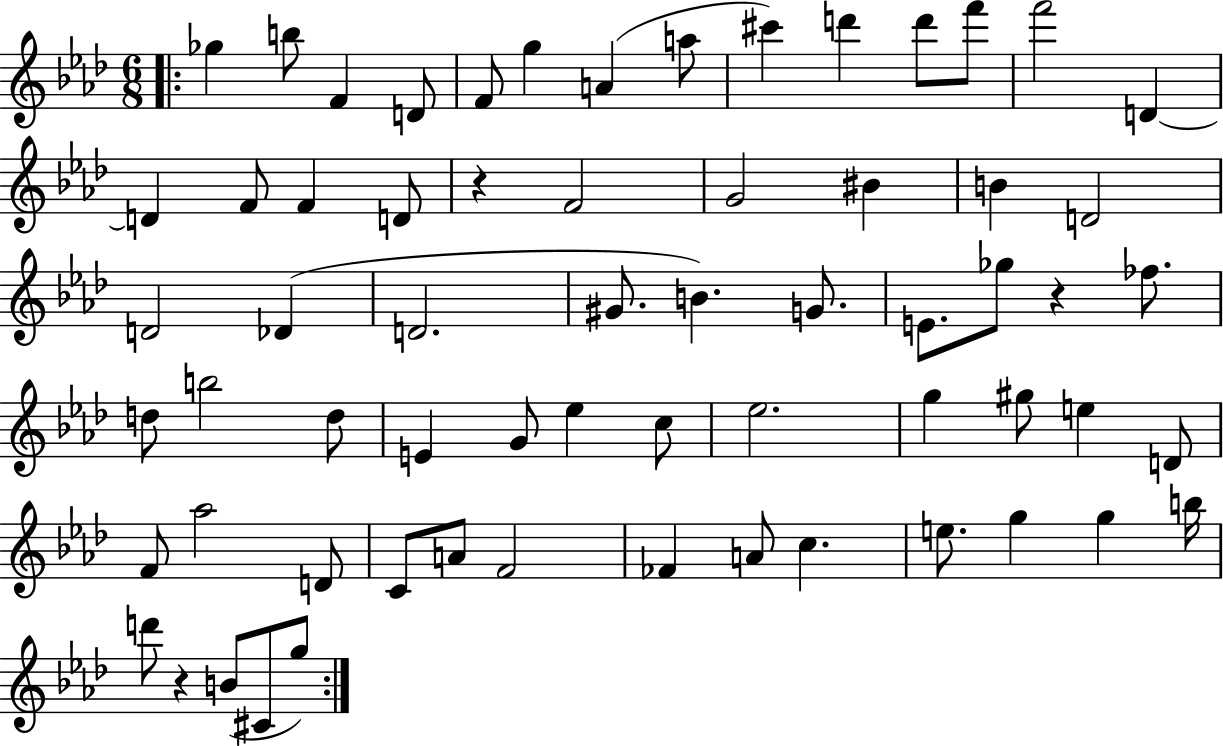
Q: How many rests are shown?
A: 3